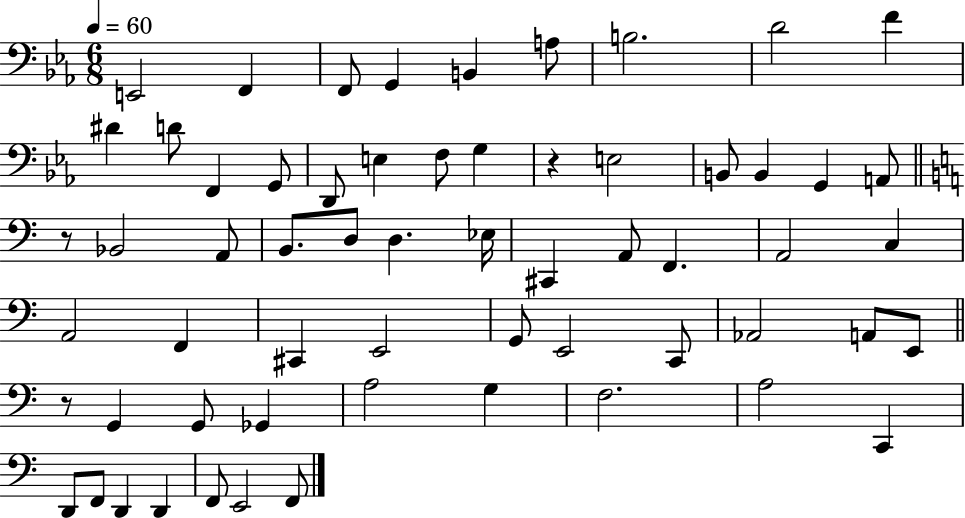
E2/h F2/q F2/e G2/q B2/q A3/e B3/h. D4/h F4/q D#4/q D4/e F2/q G2/e D2/e E3/q F3/e G3/q R/q E3/h B2/e B2/q G2/q A2/e R/e Bb2/h A2/e B2/e. D3/e D3/q. Eb3/s C#2/q A2/e F2/q. A2/h C3/q A2/h F2/q C#2/q E2/h G2/e E2/h C2/e Ab2/h A2/e E2/e R/e G2/q G2/e Gb2/q A3/h G3/q F3/h. A3/h C2/q D2/e F2/e D2/q D2/q F2/e E2/h F2/e